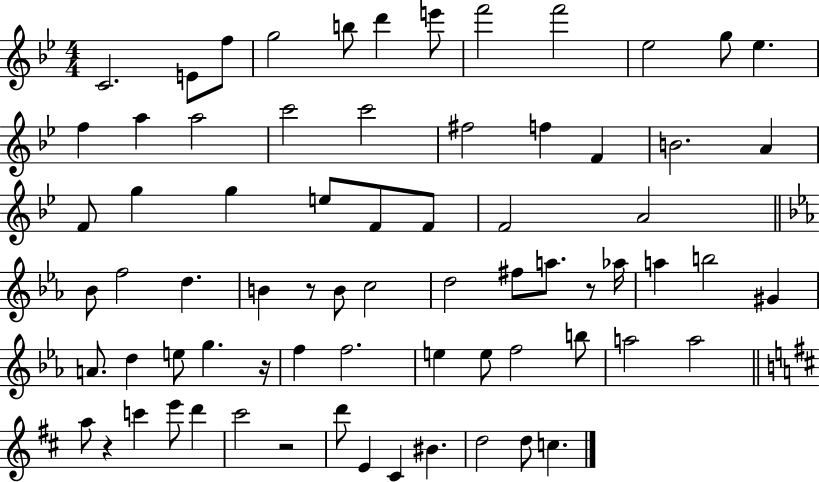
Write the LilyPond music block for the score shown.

{
  \clef treble
  \numericTimeSignature
  \time 4/4
  \key bes \major
  c'2. e'8 f''8 | g''2 b''8 d'''4 e'''8 | f'''2 f'''2 | ees''2 g''8 ees''4. | \break f''4 a''4 a''2 | c'''2 c'''2 | fis''2 f''4 f'4 | b'2. a'4 | \break f'8 g''4 g''4 e''8 f'8 f'8 | f'2 a'2 | \bar "||" \break \key c \minor bes'8 f''2 d''4. | b'4 r8 b'8 c''2 | d''2 fis''8 a''8. r8 aes''16 | a''4 b''2 gis'4 | \break a'8. d''4 e''8 g''4. r16 | f''4 f''2. | e''4 e''8 f''2 b''8 | a''2 a''2 | \break \bar "||" \break \key d \major a''8 r4 c'''4 e'''8 d'''4 | cis'''2 r2 | d'''8 e'4 cis'4 bis'4. | d''2 d''8 c''4. | \break \bar "|."
}